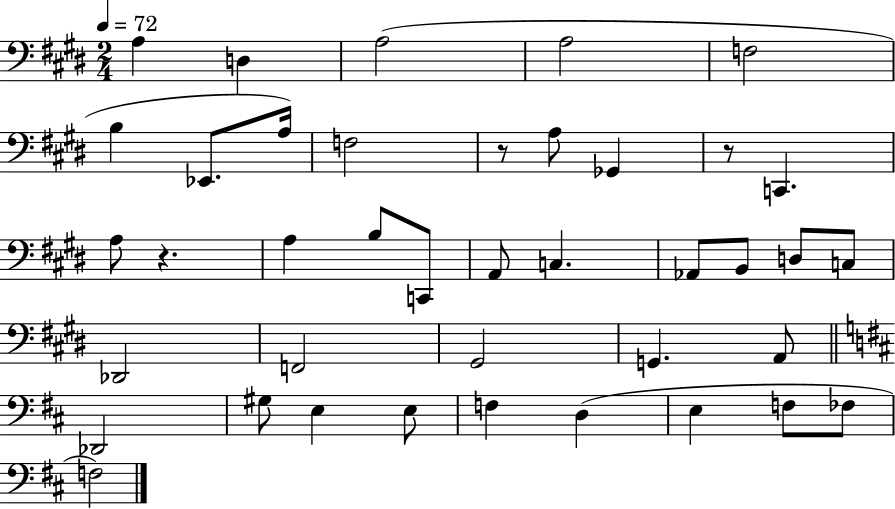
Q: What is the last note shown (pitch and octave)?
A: F3